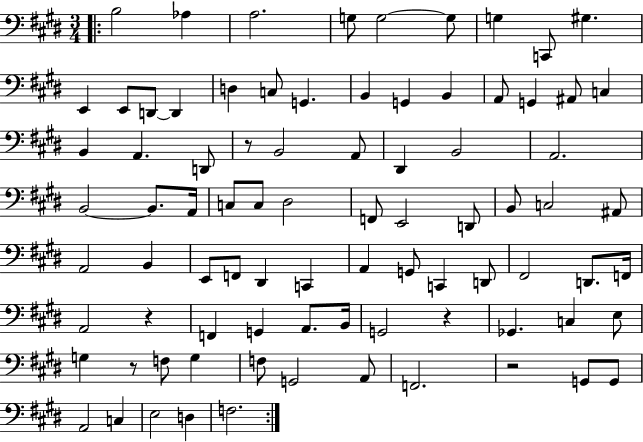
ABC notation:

X:1
T:
M:3/4
L:1/8
K:E clef=bass
|: B,4 _A,2 | A,6 | =G, =G,4- =G, | =G,2 =C,, ^G,3 |
E,,2 E,, =D,,- =D,,2 | =D,2 =C, =G,,3 | B,,2 =G,,2 B,,2 | A,, =G,,2 ^A,, =C,2 |
B,,2 A,,3 =D,, | z B,,4 A,, | D,,2 B,,4 | A,,6 |
B,,4- B,,3/2 A,,/2 | =C, =C, D,4 | =F,, E,,4 =D,, | B,, =C,4 ^A,, |
A,,4 B,,2 | E,, =F,, D,,2 =C,,2 | A,,2 =G,, =C,,2 =D,, | F,,4 =D,,3/2 =F,,/2 |
A,,4 z2 | =F,,2 =G,,2 A,,3/2 B,,/2 | =G,,4 z2 | _G,,3 =C,2 E, |
=G,2 z =F, =G,2 | =F, =G,,4 A,, | =F,,6 | z4 =G,, =G,, |
A,,4 =C,2 | E,4 =D,2 | =F,6 :|